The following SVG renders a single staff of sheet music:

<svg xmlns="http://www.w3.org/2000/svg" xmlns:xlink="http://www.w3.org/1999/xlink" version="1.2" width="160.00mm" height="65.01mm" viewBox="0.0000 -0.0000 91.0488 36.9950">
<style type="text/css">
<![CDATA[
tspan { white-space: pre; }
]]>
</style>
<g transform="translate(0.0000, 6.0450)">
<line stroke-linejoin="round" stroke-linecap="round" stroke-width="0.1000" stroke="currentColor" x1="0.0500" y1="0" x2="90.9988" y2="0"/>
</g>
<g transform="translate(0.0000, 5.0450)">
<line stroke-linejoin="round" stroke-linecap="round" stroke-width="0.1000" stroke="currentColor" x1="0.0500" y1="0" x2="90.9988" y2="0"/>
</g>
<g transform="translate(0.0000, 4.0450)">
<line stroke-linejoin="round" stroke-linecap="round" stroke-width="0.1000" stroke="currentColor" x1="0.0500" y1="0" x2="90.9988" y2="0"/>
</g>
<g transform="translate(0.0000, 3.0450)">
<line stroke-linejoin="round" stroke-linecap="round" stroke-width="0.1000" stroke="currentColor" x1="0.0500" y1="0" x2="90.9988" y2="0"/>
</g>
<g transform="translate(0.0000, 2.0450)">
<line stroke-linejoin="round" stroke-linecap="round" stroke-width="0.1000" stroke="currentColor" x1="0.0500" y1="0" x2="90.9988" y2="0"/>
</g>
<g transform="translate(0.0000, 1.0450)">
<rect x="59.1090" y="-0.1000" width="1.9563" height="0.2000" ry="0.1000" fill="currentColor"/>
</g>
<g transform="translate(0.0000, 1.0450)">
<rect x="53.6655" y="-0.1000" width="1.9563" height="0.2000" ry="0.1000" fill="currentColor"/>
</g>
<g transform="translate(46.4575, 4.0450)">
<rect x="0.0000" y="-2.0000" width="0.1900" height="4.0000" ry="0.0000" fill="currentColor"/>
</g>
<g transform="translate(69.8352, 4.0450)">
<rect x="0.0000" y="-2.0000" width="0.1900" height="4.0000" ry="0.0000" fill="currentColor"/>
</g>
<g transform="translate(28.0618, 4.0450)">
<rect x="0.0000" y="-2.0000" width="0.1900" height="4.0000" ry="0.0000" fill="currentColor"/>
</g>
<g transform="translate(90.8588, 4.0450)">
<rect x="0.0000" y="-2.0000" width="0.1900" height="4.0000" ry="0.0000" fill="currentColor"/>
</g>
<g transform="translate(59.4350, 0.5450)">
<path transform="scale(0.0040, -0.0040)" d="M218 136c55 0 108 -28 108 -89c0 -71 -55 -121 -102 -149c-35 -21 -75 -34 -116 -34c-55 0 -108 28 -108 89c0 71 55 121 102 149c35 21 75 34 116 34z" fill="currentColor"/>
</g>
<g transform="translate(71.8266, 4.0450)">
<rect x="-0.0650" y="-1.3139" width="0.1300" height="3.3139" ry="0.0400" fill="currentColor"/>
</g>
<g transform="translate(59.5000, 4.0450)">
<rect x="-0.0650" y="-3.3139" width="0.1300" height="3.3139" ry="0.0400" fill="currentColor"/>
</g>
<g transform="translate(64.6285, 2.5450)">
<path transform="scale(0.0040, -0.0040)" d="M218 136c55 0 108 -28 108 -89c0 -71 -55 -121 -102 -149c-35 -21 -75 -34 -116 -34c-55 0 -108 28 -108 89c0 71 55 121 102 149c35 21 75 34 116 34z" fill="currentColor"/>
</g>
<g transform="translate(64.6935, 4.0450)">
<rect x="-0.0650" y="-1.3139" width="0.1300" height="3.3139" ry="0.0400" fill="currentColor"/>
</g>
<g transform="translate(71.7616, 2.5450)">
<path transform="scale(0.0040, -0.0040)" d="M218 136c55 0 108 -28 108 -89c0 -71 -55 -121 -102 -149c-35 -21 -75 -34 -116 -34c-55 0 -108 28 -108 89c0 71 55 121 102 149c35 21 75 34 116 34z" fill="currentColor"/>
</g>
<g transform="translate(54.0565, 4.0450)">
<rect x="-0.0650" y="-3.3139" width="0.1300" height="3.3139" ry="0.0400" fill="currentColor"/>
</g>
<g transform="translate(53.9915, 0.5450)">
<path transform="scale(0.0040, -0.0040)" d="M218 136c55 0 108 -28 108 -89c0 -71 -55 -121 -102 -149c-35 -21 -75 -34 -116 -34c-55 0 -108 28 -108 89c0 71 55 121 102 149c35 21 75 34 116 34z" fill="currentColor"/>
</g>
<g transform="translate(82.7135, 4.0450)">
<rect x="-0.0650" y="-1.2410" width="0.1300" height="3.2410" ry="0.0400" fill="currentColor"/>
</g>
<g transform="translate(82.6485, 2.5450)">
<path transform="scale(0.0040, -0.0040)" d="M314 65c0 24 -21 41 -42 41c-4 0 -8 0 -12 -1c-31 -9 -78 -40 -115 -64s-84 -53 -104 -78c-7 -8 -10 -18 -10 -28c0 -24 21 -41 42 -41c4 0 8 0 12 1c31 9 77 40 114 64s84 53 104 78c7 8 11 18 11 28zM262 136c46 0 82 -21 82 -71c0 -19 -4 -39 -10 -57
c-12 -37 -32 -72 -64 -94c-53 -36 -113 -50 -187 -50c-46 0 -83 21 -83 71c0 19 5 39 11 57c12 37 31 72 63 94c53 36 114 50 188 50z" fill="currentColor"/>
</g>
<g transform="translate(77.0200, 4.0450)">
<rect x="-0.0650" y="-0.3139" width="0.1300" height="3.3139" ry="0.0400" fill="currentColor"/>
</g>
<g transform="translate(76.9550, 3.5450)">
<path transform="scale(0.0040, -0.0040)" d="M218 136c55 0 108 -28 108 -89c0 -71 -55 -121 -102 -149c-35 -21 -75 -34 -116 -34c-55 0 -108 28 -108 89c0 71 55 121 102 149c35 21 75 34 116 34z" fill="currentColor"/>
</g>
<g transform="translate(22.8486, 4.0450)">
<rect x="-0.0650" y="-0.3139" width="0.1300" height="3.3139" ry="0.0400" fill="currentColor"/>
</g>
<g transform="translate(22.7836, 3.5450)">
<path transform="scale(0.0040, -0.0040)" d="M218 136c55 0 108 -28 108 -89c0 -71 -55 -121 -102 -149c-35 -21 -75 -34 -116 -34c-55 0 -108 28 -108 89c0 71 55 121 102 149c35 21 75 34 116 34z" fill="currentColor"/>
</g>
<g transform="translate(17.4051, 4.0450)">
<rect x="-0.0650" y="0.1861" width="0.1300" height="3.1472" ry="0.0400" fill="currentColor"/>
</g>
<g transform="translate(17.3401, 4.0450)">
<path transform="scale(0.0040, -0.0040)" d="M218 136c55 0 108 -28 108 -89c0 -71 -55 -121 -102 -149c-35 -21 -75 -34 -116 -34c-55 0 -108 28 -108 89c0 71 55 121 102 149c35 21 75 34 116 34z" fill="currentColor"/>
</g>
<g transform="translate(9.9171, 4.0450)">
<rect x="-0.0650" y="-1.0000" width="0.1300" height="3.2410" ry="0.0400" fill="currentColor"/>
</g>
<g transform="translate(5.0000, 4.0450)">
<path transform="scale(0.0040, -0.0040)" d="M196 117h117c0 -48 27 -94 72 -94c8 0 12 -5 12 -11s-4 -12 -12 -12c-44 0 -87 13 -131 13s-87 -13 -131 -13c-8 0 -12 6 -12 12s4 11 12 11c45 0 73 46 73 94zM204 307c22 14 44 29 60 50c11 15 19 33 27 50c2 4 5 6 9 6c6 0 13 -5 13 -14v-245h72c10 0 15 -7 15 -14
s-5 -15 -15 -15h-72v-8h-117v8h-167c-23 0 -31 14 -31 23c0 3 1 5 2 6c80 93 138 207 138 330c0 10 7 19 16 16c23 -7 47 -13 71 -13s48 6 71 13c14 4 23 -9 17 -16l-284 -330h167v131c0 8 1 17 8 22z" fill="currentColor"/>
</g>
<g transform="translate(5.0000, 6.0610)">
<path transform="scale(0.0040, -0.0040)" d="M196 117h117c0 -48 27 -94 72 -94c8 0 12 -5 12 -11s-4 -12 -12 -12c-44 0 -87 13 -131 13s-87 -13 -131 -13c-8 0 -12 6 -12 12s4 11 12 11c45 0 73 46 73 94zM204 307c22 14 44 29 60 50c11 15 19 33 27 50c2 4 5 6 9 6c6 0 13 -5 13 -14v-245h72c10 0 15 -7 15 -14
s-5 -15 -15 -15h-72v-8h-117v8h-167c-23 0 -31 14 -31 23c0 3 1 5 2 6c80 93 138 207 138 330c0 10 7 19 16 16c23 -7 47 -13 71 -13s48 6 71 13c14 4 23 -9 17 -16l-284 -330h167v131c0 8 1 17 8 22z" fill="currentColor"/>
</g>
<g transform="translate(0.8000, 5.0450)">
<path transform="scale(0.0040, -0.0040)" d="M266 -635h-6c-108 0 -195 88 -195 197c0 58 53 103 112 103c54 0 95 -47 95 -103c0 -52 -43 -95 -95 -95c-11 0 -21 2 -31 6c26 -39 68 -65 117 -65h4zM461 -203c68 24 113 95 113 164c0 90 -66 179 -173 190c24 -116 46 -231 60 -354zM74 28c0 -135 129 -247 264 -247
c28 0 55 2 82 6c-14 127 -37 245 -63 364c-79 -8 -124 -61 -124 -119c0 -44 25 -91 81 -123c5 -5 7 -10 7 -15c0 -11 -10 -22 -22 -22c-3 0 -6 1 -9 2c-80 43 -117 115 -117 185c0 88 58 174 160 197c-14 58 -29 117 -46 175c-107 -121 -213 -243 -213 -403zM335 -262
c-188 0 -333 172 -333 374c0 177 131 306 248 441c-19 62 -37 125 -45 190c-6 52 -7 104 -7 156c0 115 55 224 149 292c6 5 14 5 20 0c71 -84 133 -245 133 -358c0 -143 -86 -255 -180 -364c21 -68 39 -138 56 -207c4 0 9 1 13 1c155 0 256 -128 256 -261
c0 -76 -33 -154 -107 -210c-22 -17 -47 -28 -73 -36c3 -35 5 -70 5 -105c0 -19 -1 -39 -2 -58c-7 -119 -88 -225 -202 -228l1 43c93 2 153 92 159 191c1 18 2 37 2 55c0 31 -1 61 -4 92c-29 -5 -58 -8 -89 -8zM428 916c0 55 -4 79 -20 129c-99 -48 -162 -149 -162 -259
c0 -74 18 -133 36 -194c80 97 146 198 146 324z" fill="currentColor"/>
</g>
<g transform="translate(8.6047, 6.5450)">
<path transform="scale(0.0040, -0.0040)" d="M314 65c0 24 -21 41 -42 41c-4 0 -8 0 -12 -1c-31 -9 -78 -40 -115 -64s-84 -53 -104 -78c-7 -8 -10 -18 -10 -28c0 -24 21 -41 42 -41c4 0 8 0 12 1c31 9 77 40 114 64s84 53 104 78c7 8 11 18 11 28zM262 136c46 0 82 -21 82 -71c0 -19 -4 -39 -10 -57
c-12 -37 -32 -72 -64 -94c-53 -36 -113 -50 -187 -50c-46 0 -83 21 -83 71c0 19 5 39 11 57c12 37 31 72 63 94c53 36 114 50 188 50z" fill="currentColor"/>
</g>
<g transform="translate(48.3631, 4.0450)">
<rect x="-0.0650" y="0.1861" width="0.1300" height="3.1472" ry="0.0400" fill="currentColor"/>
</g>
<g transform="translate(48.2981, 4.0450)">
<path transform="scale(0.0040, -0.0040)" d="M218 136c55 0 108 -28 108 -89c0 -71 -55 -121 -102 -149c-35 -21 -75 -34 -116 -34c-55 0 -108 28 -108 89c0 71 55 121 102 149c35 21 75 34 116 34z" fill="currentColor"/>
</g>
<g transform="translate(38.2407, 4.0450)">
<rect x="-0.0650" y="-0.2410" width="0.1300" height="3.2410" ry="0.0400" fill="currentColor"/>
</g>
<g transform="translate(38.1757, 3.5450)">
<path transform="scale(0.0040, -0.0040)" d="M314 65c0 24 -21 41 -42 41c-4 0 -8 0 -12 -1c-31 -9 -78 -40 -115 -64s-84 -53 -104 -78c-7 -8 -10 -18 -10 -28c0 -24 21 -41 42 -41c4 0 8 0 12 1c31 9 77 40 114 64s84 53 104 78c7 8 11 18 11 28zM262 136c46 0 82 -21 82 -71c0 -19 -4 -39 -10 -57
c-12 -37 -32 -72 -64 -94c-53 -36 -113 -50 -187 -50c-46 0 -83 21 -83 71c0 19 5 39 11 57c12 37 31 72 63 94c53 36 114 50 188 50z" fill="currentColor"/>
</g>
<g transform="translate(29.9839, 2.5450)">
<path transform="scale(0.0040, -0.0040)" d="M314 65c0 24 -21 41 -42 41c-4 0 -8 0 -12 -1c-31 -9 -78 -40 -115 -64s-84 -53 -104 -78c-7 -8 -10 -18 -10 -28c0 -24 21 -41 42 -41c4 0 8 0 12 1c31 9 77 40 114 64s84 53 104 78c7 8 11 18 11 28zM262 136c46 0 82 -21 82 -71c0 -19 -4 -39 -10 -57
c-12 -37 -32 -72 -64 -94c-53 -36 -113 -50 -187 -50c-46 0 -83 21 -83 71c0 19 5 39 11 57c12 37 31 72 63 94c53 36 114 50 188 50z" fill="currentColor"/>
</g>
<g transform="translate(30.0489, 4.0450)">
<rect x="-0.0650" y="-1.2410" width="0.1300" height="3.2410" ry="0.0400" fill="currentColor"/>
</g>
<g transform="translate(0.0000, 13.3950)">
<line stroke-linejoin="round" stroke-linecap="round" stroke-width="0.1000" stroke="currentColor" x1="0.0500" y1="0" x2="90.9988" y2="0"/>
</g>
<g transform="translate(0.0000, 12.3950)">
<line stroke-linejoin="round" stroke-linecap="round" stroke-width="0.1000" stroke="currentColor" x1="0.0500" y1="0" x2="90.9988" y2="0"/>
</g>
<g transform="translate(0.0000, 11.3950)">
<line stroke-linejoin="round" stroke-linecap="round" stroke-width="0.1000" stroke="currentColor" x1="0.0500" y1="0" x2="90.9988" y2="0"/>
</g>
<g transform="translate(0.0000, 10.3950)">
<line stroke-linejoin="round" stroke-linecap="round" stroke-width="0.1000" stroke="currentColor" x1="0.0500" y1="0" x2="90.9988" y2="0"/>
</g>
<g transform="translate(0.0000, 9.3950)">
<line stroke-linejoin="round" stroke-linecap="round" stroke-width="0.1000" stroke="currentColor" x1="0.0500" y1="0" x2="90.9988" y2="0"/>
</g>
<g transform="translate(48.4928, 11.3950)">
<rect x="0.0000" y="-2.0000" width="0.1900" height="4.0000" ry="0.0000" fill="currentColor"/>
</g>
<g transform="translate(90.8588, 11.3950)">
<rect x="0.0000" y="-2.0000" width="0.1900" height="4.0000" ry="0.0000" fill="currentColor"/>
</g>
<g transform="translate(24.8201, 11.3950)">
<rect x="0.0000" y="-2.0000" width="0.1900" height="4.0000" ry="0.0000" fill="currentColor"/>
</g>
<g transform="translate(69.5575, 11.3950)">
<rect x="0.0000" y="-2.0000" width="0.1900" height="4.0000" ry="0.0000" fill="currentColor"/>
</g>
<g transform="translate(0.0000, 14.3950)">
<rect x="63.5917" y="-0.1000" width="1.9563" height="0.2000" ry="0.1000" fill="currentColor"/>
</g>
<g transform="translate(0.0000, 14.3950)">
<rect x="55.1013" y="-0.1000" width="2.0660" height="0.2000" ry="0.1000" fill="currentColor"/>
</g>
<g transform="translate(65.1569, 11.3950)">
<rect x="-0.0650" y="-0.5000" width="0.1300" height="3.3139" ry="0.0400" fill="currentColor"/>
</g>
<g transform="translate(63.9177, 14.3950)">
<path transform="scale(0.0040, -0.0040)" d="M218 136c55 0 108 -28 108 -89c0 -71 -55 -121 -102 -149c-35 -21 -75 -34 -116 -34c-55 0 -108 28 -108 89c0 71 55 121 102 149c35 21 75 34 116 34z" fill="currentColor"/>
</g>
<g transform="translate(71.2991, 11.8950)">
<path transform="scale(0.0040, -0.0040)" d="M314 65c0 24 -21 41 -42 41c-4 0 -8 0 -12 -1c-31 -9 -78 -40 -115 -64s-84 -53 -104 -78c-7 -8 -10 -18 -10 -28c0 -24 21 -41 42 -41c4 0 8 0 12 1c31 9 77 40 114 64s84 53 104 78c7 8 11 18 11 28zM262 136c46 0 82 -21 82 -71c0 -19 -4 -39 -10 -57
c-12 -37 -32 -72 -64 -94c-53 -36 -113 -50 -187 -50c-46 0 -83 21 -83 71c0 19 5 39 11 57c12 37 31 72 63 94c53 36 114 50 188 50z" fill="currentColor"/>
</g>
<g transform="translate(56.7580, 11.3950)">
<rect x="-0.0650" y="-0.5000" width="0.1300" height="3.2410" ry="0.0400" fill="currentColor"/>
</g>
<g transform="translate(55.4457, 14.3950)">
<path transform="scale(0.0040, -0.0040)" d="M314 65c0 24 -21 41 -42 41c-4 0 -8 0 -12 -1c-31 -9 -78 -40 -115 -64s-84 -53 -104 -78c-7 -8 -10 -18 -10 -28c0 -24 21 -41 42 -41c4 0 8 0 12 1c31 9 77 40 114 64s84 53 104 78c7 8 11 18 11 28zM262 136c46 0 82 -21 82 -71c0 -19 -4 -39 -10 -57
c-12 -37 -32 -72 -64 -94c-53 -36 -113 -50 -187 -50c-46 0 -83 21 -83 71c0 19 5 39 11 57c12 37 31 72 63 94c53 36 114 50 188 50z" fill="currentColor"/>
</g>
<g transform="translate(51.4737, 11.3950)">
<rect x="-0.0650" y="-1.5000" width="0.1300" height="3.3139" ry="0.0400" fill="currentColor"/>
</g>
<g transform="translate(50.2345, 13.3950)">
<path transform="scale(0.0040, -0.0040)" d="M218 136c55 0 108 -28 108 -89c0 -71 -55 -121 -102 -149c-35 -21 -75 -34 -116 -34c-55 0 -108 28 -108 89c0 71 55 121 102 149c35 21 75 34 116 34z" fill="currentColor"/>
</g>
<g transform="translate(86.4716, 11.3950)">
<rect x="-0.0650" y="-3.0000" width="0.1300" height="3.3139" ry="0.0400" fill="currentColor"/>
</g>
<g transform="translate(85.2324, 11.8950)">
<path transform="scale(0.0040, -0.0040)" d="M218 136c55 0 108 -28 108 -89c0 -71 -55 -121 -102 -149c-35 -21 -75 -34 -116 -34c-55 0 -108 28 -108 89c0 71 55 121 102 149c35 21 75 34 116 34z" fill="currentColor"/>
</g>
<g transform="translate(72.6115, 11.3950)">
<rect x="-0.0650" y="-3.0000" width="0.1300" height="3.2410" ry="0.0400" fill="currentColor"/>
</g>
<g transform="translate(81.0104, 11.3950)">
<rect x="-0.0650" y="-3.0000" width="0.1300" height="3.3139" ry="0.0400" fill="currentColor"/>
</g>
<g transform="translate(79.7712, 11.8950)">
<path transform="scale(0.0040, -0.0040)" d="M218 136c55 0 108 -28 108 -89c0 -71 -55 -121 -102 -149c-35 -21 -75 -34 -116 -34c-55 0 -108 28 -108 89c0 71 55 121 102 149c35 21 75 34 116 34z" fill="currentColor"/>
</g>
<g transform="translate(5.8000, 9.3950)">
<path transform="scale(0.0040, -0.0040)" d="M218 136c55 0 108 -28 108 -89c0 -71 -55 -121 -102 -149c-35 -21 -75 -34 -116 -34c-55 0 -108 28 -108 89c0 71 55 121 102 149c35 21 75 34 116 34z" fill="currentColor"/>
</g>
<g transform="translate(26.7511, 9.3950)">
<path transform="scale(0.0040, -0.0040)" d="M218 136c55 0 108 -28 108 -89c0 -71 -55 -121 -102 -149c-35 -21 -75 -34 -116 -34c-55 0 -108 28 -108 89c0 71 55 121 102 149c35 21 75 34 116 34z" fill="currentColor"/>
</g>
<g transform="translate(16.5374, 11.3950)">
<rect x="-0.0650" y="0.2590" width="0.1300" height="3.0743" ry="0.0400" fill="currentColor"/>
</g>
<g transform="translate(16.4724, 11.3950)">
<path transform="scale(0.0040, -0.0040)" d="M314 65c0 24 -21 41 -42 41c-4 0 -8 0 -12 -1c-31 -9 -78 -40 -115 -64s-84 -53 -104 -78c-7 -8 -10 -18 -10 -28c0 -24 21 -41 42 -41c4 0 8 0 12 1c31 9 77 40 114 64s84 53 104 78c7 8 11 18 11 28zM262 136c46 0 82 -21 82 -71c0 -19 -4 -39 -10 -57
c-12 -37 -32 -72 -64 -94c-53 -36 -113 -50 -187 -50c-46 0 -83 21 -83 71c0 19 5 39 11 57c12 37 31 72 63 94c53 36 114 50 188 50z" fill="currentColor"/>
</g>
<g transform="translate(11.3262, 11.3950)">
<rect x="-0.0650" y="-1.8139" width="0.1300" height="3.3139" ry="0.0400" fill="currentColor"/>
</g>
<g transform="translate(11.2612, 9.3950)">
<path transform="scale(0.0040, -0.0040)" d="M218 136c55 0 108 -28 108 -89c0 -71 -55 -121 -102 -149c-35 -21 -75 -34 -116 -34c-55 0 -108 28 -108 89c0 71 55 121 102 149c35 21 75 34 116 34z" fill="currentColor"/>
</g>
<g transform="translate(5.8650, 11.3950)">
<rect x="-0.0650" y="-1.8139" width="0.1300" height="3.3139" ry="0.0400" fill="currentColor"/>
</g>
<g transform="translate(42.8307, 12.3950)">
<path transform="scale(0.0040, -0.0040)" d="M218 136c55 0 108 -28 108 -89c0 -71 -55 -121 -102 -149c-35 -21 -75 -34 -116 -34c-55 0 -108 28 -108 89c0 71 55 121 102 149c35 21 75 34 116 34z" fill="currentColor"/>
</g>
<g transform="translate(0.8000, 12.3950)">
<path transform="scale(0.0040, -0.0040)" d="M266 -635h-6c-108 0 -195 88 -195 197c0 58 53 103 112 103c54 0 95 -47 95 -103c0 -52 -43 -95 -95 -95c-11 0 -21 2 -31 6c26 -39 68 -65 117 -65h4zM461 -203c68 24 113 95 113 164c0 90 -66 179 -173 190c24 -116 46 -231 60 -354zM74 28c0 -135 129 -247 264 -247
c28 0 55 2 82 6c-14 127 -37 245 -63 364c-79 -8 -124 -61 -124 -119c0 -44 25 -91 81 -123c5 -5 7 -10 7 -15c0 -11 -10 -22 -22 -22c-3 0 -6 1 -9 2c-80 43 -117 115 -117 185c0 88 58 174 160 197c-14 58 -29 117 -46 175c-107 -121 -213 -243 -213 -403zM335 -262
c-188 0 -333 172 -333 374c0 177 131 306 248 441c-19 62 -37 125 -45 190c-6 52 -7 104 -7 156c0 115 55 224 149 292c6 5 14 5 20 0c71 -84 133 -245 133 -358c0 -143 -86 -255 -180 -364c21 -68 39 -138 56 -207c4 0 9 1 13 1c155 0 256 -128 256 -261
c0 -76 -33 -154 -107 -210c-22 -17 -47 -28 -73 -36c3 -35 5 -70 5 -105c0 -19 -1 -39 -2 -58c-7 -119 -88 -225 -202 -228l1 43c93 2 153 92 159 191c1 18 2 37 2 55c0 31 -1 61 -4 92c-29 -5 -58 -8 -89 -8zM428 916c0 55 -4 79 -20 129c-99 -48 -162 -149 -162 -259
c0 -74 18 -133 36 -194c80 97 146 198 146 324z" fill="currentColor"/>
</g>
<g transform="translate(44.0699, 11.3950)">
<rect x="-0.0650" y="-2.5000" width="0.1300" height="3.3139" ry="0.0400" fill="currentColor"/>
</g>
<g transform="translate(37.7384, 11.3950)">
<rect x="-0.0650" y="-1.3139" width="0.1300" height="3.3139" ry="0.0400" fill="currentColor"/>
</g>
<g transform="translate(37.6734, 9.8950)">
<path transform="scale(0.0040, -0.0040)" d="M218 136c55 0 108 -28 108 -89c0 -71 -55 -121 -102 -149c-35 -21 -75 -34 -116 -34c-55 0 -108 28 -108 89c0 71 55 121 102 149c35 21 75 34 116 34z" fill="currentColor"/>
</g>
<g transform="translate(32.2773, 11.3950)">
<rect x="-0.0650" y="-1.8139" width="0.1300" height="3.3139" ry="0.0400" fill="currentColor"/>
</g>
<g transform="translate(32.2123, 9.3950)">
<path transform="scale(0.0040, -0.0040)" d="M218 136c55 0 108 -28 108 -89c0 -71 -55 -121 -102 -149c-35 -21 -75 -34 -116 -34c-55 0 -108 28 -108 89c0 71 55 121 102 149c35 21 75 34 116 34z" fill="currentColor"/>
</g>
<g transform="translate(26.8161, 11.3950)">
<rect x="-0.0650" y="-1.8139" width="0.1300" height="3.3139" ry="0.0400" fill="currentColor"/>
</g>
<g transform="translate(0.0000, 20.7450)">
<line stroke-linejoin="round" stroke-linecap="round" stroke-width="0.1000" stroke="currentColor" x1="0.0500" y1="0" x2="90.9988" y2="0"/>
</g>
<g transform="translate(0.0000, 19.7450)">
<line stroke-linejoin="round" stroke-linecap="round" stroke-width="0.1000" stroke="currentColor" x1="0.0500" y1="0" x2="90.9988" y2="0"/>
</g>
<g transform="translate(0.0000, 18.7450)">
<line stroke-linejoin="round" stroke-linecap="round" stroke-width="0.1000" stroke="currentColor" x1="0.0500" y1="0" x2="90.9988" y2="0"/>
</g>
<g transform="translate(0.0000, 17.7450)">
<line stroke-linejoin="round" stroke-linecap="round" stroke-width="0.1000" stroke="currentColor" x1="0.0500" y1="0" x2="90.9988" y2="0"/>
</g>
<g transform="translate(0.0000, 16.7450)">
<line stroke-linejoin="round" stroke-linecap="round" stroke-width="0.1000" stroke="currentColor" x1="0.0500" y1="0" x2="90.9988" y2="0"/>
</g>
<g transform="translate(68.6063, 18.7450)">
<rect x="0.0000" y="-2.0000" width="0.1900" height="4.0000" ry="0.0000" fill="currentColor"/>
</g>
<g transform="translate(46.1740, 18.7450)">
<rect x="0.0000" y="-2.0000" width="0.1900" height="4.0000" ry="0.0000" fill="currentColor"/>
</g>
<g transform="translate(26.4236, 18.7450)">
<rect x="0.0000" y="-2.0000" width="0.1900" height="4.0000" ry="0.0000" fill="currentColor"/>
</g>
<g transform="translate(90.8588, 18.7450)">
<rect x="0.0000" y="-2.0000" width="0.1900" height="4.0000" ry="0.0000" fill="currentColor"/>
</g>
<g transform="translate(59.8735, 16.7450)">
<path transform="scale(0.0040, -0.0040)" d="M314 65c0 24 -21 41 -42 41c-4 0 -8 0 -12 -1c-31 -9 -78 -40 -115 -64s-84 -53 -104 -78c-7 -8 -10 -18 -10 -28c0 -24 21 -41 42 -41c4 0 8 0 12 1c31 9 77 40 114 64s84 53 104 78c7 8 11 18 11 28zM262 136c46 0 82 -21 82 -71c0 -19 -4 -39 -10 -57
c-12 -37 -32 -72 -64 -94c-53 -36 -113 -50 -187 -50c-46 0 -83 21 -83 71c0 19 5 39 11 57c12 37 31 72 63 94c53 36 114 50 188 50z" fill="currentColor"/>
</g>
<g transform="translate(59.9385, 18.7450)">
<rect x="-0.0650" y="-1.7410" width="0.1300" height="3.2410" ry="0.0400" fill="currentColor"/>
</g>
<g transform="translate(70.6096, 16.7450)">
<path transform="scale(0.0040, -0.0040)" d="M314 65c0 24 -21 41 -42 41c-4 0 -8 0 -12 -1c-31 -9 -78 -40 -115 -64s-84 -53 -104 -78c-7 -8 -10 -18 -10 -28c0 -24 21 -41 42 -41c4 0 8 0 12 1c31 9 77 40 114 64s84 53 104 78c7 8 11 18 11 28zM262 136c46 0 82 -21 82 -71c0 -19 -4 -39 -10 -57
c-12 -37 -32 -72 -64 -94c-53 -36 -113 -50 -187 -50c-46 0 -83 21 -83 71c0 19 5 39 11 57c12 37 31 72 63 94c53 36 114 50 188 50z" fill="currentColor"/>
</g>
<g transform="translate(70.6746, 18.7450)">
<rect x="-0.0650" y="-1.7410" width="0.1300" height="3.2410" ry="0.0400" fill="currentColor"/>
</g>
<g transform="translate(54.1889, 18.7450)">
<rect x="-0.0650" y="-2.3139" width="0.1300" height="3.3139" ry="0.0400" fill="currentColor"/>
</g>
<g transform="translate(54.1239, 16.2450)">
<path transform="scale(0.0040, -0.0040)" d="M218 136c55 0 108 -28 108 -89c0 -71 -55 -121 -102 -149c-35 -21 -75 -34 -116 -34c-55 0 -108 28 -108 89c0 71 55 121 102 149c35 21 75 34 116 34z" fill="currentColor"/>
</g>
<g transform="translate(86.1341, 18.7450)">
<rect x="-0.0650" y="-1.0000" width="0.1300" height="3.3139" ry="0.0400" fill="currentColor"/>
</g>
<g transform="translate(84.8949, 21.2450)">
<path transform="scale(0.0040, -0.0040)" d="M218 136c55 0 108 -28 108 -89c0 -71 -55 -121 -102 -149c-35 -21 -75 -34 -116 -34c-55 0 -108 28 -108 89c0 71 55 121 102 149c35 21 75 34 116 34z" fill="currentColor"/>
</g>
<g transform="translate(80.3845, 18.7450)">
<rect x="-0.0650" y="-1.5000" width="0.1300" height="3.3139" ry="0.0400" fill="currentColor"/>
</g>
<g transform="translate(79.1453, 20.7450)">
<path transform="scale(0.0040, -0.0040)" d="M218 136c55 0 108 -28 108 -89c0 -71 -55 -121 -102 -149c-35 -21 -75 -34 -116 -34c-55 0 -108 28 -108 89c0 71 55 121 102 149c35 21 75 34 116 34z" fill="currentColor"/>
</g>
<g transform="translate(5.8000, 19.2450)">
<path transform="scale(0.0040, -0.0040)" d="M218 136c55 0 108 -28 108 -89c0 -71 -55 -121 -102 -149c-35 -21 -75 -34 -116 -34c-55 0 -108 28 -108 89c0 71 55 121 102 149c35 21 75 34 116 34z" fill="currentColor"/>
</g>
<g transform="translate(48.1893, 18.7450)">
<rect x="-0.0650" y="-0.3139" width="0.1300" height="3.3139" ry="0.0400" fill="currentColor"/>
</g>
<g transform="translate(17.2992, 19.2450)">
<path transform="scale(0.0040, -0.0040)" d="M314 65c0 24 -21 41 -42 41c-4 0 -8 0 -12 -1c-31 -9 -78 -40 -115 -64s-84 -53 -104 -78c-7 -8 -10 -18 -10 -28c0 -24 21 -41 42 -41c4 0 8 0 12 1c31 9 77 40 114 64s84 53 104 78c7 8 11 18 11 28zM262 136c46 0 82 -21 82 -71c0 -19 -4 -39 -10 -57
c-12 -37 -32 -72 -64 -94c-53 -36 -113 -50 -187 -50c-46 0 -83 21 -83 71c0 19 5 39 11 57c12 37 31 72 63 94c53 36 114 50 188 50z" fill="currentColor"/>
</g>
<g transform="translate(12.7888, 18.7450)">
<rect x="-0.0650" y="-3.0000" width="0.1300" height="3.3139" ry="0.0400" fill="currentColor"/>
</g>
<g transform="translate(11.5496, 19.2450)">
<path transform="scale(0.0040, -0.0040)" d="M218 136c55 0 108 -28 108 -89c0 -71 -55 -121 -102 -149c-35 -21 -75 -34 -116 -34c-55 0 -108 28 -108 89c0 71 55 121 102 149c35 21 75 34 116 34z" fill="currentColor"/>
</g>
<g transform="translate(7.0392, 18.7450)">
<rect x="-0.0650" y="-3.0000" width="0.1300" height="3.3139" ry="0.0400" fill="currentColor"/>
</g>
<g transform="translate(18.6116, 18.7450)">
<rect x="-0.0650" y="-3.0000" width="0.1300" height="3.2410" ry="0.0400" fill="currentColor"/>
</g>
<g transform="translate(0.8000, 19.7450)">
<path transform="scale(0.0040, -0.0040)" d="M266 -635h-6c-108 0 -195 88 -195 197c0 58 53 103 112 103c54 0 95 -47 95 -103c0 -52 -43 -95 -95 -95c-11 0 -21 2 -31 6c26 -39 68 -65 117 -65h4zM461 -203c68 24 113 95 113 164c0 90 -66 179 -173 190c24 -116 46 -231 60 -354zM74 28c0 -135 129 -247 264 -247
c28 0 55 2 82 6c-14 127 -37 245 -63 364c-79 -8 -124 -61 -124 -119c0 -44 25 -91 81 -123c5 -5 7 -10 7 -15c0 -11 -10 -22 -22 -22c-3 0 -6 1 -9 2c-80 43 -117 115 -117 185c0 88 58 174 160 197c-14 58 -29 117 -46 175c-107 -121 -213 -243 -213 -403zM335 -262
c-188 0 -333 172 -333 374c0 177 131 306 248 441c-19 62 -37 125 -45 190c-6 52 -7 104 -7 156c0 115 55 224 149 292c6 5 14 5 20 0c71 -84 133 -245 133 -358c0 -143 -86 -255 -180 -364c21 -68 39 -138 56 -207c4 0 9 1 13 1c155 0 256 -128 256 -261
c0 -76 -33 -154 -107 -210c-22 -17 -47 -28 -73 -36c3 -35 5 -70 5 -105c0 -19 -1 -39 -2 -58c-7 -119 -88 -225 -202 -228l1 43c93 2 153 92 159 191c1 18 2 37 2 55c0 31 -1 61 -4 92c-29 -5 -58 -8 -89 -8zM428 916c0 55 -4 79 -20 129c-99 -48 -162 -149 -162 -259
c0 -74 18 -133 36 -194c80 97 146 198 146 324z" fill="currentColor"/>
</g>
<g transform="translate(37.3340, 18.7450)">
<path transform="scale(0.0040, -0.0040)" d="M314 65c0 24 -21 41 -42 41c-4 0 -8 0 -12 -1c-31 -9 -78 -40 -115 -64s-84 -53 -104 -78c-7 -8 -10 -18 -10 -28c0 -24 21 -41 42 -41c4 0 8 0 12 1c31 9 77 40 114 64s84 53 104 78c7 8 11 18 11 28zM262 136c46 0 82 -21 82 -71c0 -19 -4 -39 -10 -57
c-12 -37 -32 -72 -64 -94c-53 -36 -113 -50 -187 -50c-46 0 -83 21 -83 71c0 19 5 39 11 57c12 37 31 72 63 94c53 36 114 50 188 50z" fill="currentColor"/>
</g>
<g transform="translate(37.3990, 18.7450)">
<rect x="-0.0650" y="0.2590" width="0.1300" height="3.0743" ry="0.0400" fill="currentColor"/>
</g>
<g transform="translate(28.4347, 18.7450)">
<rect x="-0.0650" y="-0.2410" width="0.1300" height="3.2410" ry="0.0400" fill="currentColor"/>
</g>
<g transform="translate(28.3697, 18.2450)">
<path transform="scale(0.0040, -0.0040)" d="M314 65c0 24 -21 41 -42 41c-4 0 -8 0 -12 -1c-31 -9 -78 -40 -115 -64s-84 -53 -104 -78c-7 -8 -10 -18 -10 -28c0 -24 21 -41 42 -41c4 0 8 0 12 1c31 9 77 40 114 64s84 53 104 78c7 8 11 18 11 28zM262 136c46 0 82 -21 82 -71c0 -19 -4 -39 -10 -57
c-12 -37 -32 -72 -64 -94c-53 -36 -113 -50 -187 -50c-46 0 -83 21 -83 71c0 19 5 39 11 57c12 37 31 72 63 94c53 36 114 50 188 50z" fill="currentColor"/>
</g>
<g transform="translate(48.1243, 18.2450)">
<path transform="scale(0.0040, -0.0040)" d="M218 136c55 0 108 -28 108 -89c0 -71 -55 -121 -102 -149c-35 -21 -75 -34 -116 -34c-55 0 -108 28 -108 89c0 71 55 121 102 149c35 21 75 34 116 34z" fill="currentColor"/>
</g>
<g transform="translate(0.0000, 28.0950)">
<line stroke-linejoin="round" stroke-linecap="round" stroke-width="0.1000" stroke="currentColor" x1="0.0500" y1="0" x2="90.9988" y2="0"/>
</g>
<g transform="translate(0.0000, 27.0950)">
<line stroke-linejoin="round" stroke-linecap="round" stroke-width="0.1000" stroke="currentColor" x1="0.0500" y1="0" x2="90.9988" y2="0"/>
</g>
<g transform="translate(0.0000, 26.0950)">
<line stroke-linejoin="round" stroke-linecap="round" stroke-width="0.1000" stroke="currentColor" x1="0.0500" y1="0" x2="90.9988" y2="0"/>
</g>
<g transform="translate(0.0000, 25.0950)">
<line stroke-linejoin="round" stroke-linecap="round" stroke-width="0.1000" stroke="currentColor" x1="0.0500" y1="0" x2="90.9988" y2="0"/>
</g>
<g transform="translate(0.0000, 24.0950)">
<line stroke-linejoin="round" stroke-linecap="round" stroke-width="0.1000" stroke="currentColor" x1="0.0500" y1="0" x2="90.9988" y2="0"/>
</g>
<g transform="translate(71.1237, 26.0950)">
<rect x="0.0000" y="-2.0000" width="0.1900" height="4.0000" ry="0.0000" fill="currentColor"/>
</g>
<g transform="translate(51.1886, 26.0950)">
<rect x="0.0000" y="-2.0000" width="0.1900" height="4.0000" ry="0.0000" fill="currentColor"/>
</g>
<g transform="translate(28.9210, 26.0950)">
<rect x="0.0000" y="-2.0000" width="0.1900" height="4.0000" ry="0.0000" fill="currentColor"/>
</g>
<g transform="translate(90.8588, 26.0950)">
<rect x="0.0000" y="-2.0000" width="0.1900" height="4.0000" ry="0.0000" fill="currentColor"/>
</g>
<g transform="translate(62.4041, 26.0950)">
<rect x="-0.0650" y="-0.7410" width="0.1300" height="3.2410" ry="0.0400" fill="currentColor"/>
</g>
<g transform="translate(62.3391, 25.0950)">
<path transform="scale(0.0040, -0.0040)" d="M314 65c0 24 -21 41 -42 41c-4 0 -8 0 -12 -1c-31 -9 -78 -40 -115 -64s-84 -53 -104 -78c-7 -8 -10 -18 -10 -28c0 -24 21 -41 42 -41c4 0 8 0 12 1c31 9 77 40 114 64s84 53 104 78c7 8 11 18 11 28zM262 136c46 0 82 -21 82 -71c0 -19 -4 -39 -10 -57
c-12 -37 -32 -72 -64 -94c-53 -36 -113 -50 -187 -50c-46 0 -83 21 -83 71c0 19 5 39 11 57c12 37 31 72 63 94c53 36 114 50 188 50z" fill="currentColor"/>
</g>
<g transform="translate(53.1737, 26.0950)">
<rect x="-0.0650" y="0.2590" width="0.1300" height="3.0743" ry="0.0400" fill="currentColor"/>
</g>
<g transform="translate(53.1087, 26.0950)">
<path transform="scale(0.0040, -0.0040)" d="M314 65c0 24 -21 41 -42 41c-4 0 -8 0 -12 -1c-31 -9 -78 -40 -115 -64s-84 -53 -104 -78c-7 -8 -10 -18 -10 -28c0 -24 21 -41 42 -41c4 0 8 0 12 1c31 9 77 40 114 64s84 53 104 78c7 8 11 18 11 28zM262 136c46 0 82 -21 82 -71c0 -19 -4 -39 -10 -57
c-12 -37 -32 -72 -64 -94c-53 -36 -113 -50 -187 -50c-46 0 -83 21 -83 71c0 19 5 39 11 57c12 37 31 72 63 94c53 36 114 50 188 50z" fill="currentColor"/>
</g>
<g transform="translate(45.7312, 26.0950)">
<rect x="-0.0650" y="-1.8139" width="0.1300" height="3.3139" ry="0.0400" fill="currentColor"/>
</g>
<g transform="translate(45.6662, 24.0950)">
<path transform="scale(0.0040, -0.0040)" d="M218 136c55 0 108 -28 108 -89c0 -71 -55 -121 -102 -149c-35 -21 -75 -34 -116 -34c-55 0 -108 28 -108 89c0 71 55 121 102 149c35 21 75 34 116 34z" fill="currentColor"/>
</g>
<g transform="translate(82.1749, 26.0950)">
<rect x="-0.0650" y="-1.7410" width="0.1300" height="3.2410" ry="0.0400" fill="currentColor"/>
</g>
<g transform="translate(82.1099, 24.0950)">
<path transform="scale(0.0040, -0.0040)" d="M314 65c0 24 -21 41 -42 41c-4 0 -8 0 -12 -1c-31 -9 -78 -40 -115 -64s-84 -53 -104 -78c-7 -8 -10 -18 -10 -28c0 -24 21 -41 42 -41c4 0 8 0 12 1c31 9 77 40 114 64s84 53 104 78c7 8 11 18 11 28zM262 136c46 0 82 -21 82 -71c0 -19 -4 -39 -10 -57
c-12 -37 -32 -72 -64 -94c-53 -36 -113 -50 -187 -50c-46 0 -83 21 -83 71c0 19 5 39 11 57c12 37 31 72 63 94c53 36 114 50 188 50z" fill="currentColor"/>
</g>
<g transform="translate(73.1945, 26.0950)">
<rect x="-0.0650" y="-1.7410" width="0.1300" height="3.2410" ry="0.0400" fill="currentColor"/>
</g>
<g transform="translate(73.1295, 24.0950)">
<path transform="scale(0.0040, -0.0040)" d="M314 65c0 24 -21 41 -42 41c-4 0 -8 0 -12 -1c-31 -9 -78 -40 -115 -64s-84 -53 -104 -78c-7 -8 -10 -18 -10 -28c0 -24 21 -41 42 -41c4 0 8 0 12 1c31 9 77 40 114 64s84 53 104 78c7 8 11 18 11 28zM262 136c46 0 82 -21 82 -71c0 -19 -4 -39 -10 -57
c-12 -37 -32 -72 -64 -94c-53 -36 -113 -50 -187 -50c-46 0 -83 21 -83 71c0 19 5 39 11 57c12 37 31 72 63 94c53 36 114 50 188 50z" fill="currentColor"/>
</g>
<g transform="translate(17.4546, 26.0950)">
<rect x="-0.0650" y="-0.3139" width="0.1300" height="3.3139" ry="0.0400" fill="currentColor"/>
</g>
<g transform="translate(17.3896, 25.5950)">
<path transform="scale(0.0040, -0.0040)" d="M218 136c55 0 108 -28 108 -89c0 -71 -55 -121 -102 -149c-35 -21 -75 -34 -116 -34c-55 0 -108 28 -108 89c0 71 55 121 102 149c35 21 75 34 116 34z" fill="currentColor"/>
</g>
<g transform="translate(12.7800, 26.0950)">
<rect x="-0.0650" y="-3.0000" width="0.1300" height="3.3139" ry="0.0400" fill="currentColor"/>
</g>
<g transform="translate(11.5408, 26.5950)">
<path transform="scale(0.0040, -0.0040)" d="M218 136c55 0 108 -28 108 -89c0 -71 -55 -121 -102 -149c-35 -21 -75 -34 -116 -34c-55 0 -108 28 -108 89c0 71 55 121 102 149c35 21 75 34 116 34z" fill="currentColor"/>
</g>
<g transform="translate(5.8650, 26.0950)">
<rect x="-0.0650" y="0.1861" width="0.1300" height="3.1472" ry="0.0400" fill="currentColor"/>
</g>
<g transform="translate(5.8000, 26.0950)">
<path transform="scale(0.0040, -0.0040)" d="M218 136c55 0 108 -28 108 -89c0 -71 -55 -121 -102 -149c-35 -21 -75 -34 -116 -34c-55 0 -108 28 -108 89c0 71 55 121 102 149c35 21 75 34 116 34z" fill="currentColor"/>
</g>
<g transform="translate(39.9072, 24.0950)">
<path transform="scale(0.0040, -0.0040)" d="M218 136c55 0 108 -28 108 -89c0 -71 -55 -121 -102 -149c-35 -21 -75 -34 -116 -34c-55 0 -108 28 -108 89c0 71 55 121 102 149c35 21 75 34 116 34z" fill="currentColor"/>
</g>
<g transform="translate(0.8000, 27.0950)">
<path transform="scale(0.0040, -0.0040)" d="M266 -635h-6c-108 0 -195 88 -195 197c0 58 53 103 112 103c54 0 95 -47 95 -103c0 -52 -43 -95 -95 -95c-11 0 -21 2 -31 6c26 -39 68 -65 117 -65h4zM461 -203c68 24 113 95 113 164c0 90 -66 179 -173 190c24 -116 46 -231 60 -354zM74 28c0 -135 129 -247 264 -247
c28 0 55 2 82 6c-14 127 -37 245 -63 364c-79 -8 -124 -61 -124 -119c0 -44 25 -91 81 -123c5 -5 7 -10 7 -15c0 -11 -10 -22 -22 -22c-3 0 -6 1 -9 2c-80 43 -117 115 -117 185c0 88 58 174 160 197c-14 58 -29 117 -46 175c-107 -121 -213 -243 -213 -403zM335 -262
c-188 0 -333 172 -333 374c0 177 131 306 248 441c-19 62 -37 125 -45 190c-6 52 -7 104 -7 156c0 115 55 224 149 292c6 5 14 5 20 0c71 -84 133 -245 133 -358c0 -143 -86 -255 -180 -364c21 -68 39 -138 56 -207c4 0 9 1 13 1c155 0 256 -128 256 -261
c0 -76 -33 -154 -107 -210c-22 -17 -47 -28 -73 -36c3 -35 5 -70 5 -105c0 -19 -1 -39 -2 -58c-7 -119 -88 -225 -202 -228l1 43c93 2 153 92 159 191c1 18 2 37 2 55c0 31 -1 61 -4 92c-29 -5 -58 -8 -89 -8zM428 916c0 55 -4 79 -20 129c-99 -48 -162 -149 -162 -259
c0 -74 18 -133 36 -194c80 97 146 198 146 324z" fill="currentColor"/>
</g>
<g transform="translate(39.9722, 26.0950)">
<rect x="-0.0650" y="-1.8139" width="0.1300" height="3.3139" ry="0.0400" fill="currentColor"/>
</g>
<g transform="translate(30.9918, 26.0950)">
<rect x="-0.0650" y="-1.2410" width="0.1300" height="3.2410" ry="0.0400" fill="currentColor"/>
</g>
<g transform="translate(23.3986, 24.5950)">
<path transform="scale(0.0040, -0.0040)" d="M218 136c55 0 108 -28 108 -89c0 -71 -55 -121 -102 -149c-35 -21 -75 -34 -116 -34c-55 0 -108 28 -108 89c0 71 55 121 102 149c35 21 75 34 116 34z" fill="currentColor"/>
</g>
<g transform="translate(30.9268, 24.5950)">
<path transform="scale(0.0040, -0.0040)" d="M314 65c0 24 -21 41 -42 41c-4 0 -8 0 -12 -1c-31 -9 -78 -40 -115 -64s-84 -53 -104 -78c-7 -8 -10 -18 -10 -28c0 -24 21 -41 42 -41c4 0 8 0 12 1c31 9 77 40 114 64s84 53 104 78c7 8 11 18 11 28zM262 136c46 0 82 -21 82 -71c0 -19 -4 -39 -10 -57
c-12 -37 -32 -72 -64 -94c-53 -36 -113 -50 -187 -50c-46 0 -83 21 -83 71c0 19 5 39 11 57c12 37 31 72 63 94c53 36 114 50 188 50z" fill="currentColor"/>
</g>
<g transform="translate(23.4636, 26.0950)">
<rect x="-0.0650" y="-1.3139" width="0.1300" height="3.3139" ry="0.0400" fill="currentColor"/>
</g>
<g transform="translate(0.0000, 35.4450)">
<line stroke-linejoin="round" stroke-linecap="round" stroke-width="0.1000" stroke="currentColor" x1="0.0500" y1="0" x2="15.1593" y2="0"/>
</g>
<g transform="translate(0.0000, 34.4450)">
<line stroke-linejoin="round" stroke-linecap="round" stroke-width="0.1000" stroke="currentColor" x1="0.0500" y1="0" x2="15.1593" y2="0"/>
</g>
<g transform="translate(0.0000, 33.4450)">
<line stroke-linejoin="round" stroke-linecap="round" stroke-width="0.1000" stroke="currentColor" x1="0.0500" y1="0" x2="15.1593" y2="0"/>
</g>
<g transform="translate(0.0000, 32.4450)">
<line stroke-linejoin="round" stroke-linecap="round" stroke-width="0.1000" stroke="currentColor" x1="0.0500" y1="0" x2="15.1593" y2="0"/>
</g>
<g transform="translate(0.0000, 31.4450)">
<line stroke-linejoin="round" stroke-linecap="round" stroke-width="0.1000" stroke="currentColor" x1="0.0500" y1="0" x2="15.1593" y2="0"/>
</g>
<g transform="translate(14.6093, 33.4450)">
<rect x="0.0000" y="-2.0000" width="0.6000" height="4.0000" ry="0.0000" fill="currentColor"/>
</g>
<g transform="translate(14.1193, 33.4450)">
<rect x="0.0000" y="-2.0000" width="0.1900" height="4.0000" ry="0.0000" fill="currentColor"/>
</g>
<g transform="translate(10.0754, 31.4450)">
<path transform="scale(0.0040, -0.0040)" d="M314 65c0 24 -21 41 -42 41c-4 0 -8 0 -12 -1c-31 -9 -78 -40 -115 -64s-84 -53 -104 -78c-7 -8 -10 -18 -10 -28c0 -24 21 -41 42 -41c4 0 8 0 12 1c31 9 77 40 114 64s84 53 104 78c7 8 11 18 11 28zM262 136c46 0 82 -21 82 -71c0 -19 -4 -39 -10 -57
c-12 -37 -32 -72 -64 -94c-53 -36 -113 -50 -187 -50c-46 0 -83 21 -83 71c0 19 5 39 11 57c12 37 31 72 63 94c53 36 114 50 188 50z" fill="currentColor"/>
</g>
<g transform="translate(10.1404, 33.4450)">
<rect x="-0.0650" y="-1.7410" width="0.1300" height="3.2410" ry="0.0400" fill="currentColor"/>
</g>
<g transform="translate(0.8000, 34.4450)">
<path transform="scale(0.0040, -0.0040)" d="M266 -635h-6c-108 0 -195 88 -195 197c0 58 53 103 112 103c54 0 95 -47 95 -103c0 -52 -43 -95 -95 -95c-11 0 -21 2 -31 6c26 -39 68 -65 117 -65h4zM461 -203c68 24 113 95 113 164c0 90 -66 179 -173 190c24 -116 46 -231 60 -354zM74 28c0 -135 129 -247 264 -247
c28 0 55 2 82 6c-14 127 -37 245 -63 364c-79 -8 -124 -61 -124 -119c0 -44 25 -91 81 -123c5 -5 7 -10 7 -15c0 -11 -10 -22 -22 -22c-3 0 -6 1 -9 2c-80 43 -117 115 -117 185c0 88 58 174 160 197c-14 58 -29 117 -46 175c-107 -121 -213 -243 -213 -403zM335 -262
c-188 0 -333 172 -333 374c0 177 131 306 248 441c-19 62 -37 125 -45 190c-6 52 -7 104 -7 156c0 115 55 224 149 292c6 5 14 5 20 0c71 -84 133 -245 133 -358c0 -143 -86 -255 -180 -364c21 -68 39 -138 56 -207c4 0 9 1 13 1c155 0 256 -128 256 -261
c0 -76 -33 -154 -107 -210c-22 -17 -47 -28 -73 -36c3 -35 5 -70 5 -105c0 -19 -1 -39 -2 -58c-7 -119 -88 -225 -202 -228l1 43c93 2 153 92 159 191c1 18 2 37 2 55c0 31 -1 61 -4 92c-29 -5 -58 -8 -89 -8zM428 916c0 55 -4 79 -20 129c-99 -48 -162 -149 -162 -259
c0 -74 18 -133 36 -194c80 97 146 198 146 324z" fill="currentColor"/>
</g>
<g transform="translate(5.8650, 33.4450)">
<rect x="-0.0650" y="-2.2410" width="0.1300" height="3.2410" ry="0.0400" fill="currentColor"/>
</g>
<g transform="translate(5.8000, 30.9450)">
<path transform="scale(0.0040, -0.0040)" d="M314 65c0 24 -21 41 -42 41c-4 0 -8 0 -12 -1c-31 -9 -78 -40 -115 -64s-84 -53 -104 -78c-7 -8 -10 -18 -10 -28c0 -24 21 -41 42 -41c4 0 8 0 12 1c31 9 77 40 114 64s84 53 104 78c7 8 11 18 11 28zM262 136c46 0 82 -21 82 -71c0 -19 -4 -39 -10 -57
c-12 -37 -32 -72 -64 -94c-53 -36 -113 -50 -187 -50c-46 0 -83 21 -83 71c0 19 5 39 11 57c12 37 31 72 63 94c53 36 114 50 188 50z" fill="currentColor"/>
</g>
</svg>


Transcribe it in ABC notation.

X:1
T:
M:4/4
L:1/8
K:C
D4 B2 c2 | e4 c4 | B2 b2 b2 e2 | e2 c2 e4 |
f2 f2 B4 | f2 f2 e2 G2 | E2 C4 C2 | A4 A2 A2 |
A2 A2 A4 | c4 B4 | c2 g2 f4 | f4 E2 D2 |
B2 A2 c2 e2 | e4 f2 f2 | B4 d4 | f4 f4 |
g4 f4 |]